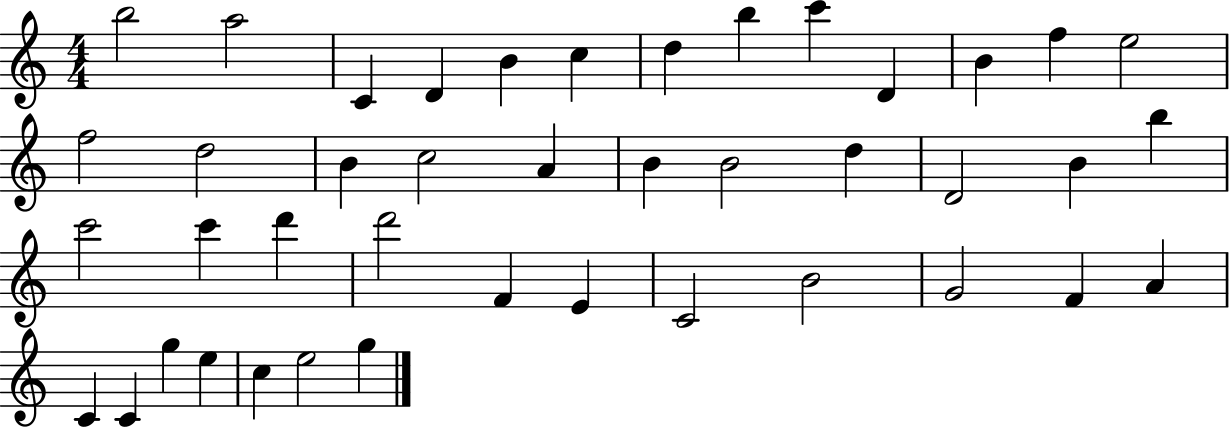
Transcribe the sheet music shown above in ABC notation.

X:1
T:
M:4/4
L:1/8
K:C
b4 a4 | C2 D2 B2 c2 | d2 b2 c'2 D2 | B2 f2 e4 |
f4 d4 | B2 c4 A2 | B2 B4 d2 | D4 B2 b2 |
c'4 c'2 d'2 | d'4 F2 E2 | C4 B4 | G4 F2 A2 |
C2 C2 g2 e2 | c2 e4 g2 |]